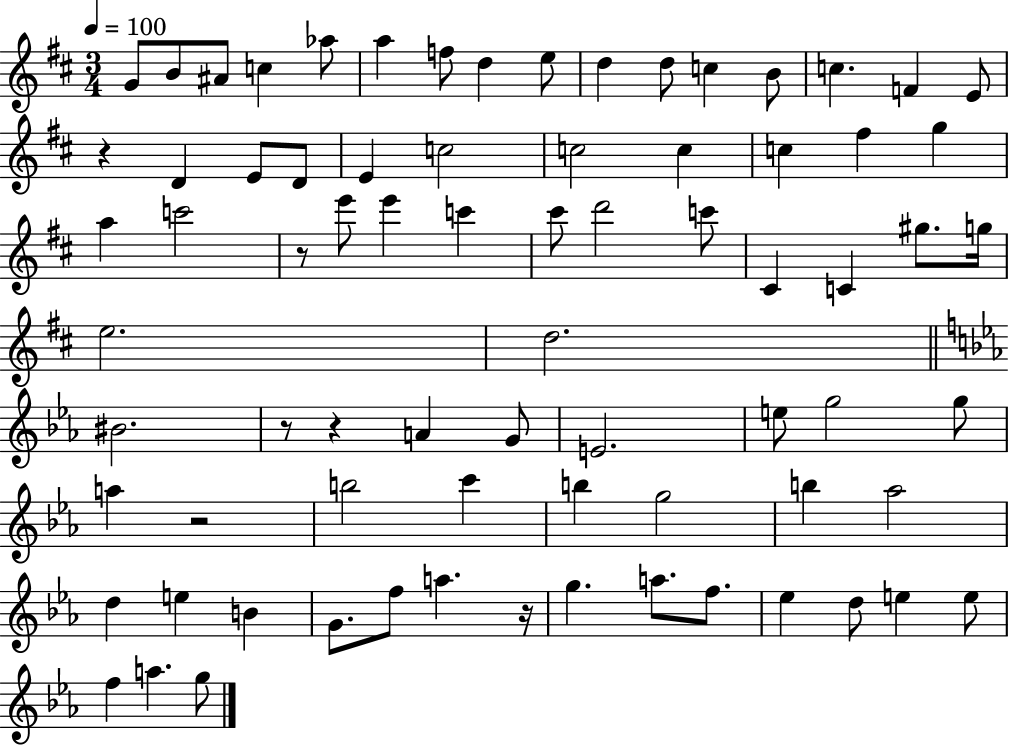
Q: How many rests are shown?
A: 6